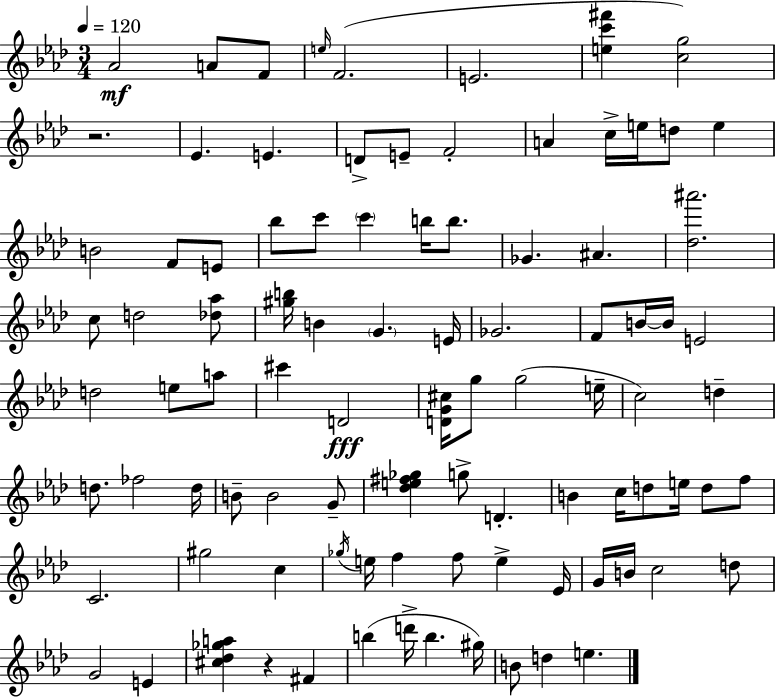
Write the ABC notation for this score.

X:1
T:
M:3/4
L:1/8
Q:1/4=120
K:Fm
!mf!A4 =A F | {=e/2} (F6 | =E6 | [=ec'^f']2 [cg]4) |
z6 | E3 =E3 | !accent!=D !tenuto!=E .F4 | =A2 !accent!c/2 =e/2 =d =e2 |
=B4 F =E | b c' c'2 =b/2 =b3/2 | _G3 ^A3 | [d^a']6 |
c =d4 [_da] | [^g=b]/2 =B2 =G3 =E/2 | _G6 | F =B/2- =B/2 =E4 |
=d4 =e =a | ^c'2 !fff!=D4 | [=DG^c]/2 g (g4 !tenuto!=e/2 | c4) !tenuto!=d2 |
=d3/2 _f4 =d/2 | !tenuto!=B =B4 !tenuto!G | [d=e^f_g]2 !accent!=g .=D3 | =B2 c/2 =d =e/2 =d f |
C6 | ^g4 c2 | {/_g/2} =e/2 f2 f !accent!=e2 _E/2 | G/2 =B/2 c4 =d |
G4 =E2 | [^cd_g=a]2 z2 ^F2 | (=b2 !accent!=d'/2 =b3 ^g/2) | =B =d2 =e3 |]